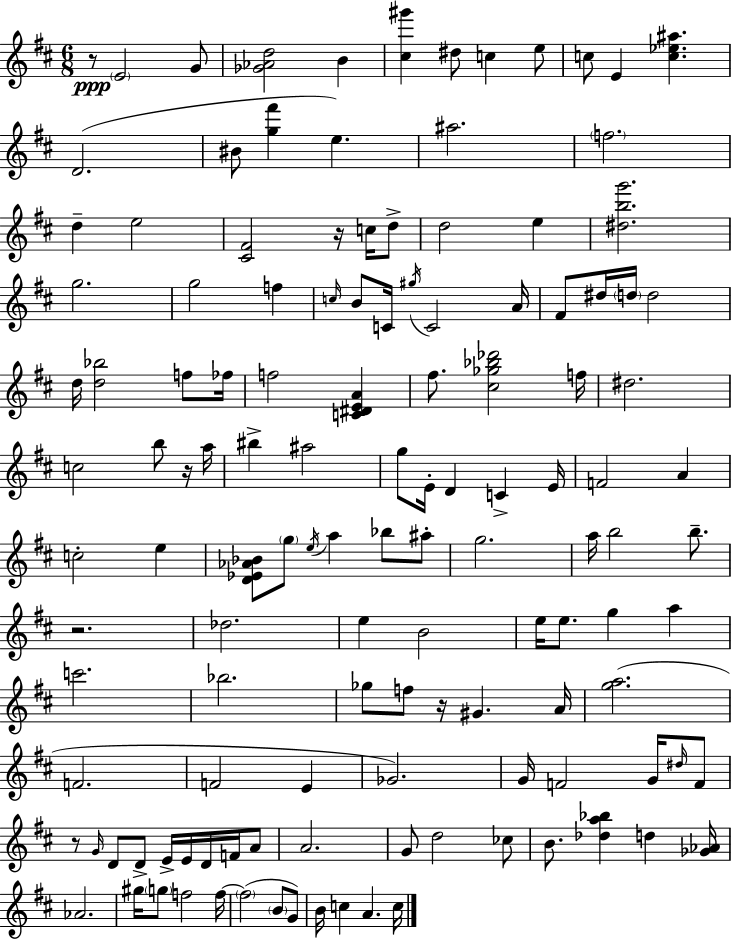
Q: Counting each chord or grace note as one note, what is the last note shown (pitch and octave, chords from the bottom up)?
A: C5